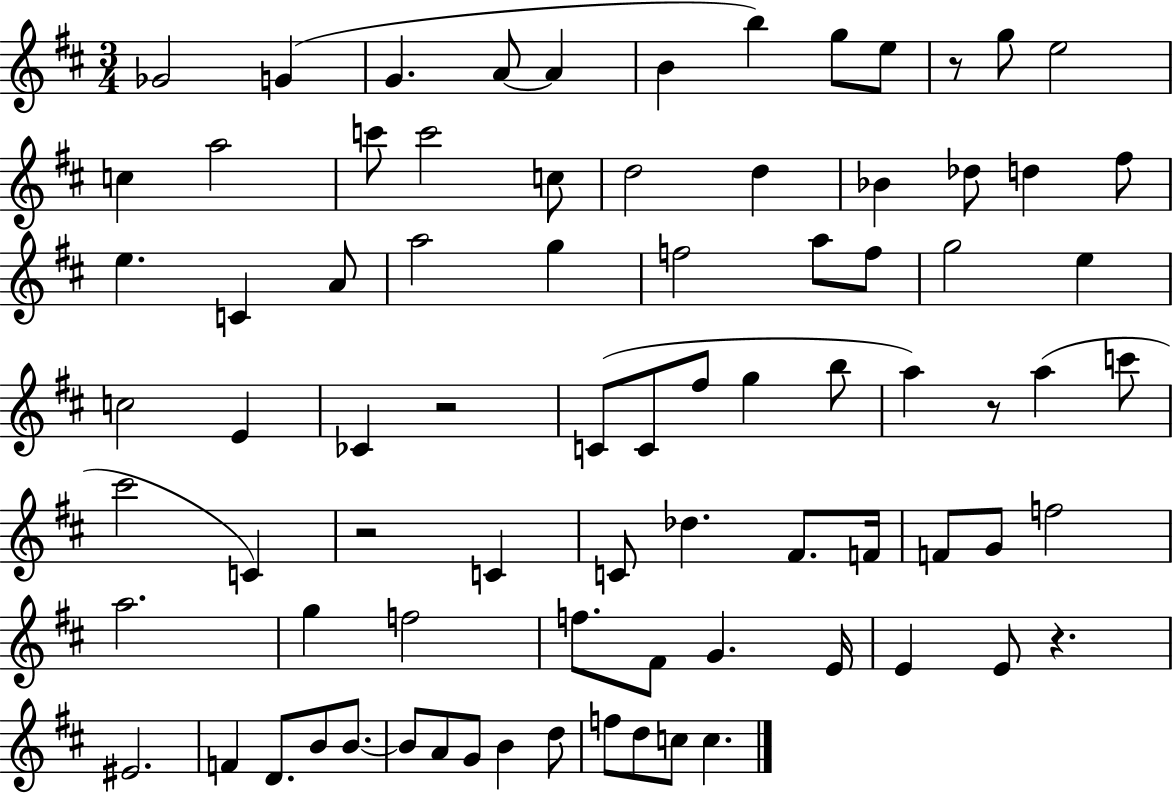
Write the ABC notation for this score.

X:1
T:
M:3/4
L:1/8
K:D
_G4 (=G2 | G3 A- A2 | B2 b2) g e | z g e4 |
=c2 a4 | =c' =c'4 =c | d4 d2 | _B2 _d =d2 f |
e3 =C2 A | a4 g2 | =f4 a =f | g4 e2 |
=c4 E2 | _C2 z4 | (=C =C f g2 b | a2) z (a2 =c' |
c'4 =C2) | z4 =C2 | =C _d3 F3/2 =F/2 | =F G =f4 |
a6 | g2 =f4 | =f3/2 ^F G3 E/2 | E2 E z3 |
^E6 | =F2 D3/2 B B3/2- | B A G B2 d | =f d =c =c3 |]